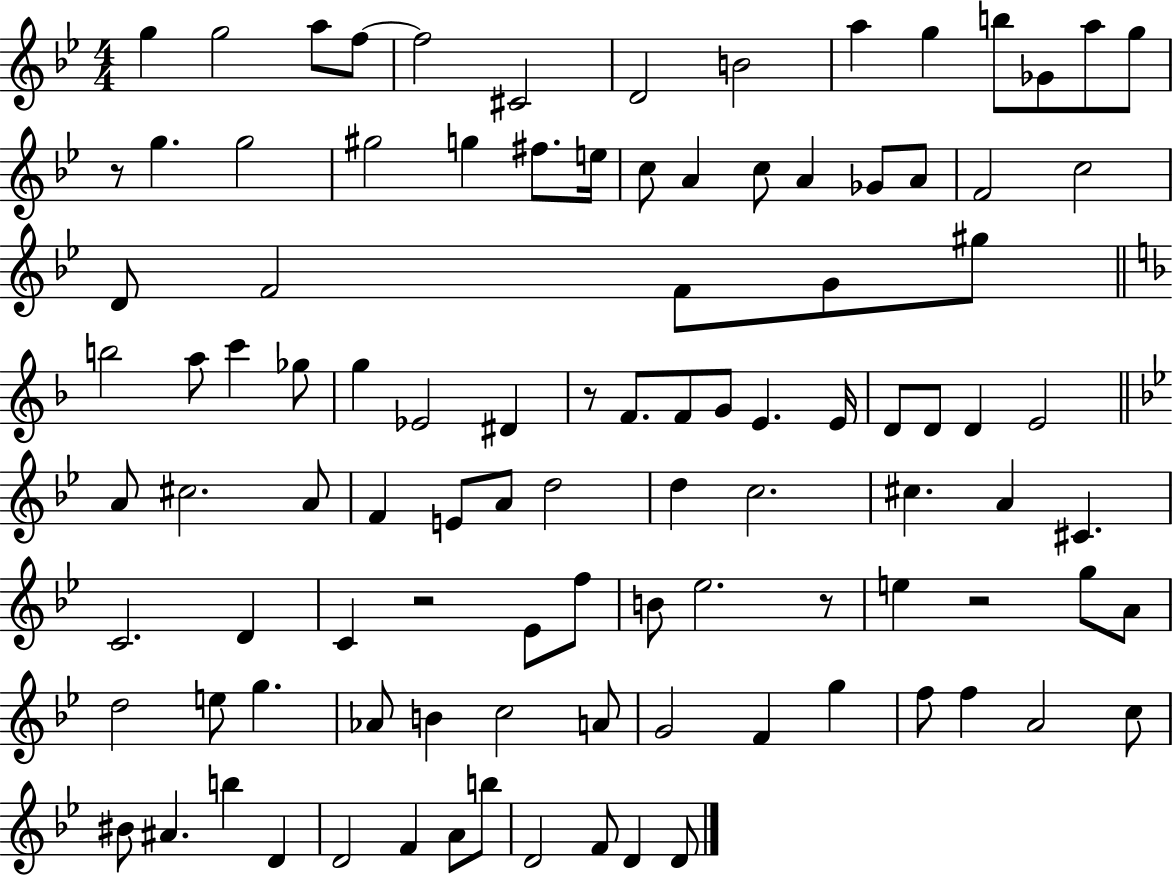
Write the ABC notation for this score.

X:1
T:
M:4/4
L:1/8
K:Bb
g2 g4 a f- | f4 ^C4 | D4 =B4 | a2 g2 =b _G a =g |
z g3 g4 | ^g4 =g2 ^f3/2 =e/2 | c A2 c A2 _G A | F4 c4 |
D F4 F G ^g ||
K:Dm
=b4 a c'2 _g | g2 _E4 ^D2 | z F3/2 F G E3 E/2 | D D D2 E4 ||
K:Gm
A ^c6 A | F2 =E A d4 | d2 c6 | ^c3 A2 ^C3 |
C6 D2 | C2 z4 E f | =B e6 z | =e2 z4 g A |
d4 =e g3 | _A =B2 c4 =A | G4 F2 g2 | f f2 A4 c |
^B ^A3 =b2 D2 | D4 F2 A =b | D4 F D2 D |]